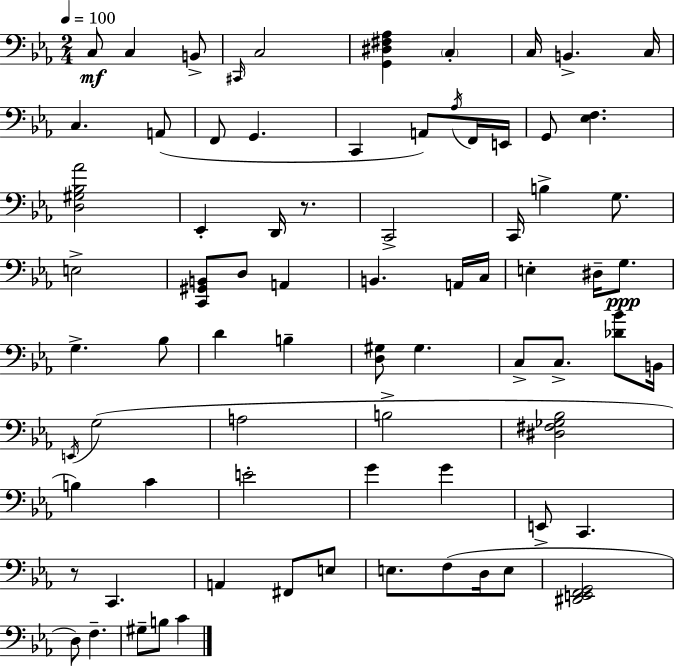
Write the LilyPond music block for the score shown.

{
  \clef bass
  \numericTimeSignature
  \time 2/4
  \key ees \major
  \tempo 4 = 100
  c8\mf c4 b,8-> | \grace { cis,16 } c2 | <g, dis fis aes>4 \parenthesize c4-. | c16 b,4.-> c16 | \break c4. a,8( | f,8 g,4. | c,4 a,8) \acciaccatura { aes16 } f,16 e,16 | g,8 <ees f>4. | \break <d gis bes aes'>2 | ees,4-. d,16 r8. | c,2-> | c,16 b4-> g8. | \break e2-> | <c, gis, b,>8 d8 a,4 | b,4. a,16 c16 | e4-. dis16-- g8.\ppp | \break g4.-> bes8 | d'4 b4-- | <d gis>8 gis4. | c8-> c8.-> <des' bes'>8 b,16 | \break \acciaccatura { e,16 }( g2 | a2 | b2-> | <dis fis ges bes>2 | \break b4) c'4 | e'2-. | g'4 g'4 | e,8-> c,4. | \break r8 c,4. | a,4 fis,8 e8 | e8. f8( d16 e8 | <dis, e, f, g,>2 | \break d8) f4.-- | gis8-- b8 c'4 | \bar "|."
}